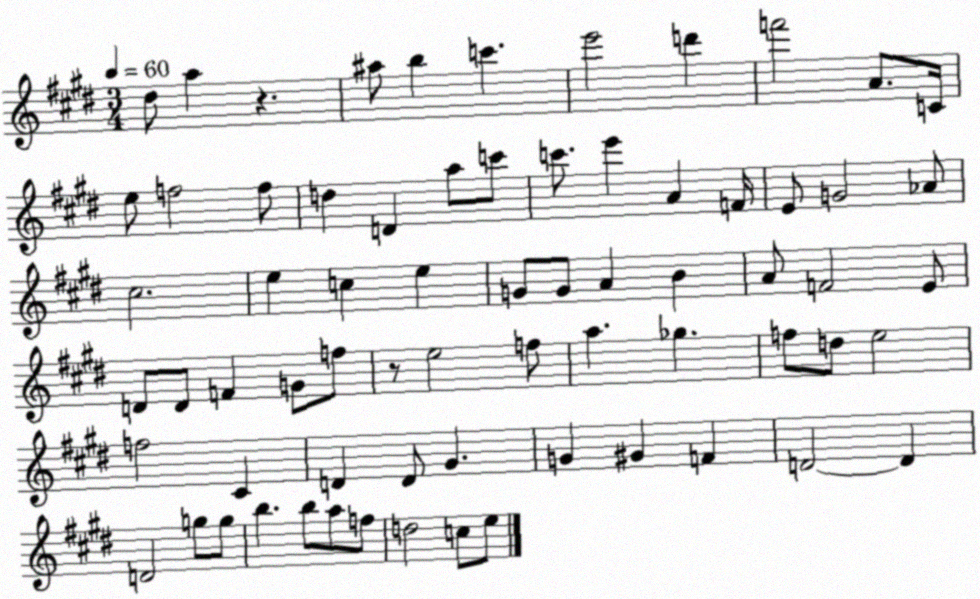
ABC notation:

X:1
T:
M:3/4
L:1/8
Q:1/4=60
K:E
d a2 z3 | ^a b2 =c'3 | e'4 =d'2 | =f'4 A3/2 =C/2 |
e =f4 =f | =d2 =D2 a =c' | =c'3/2 e'2 A2 =F/2 | E =G4 _A |
c6 | e2 =c2 e2 | =G =G A2 B2 | A =F4 E |
=D =D =F2 =G =f | z e4 =f | a3 _g3 | =f =d e4 |
=f4 C2 | =D2 =D G3 | =G2 ^G2 =F2 | =D4- =D2 |
=D4 =g =g | b3 b a =f | =d4 =c e |]